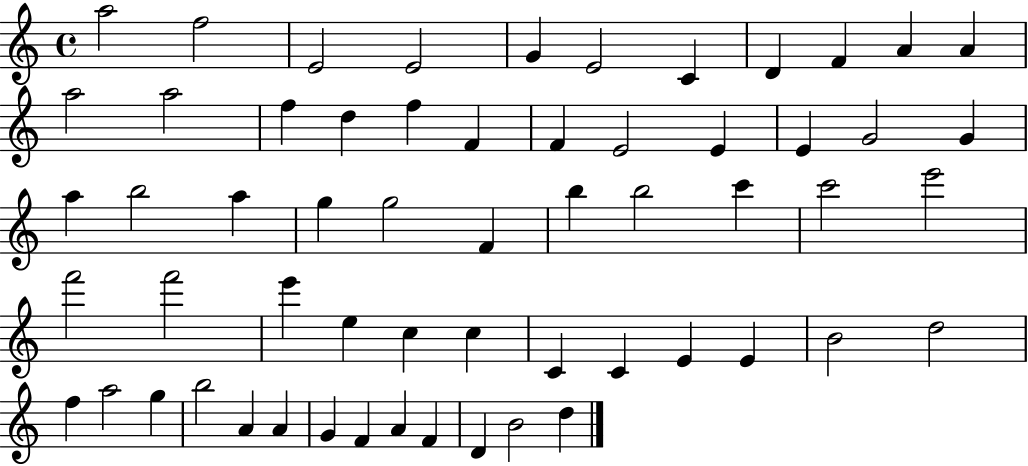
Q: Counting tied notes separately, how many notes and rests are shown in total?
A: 59